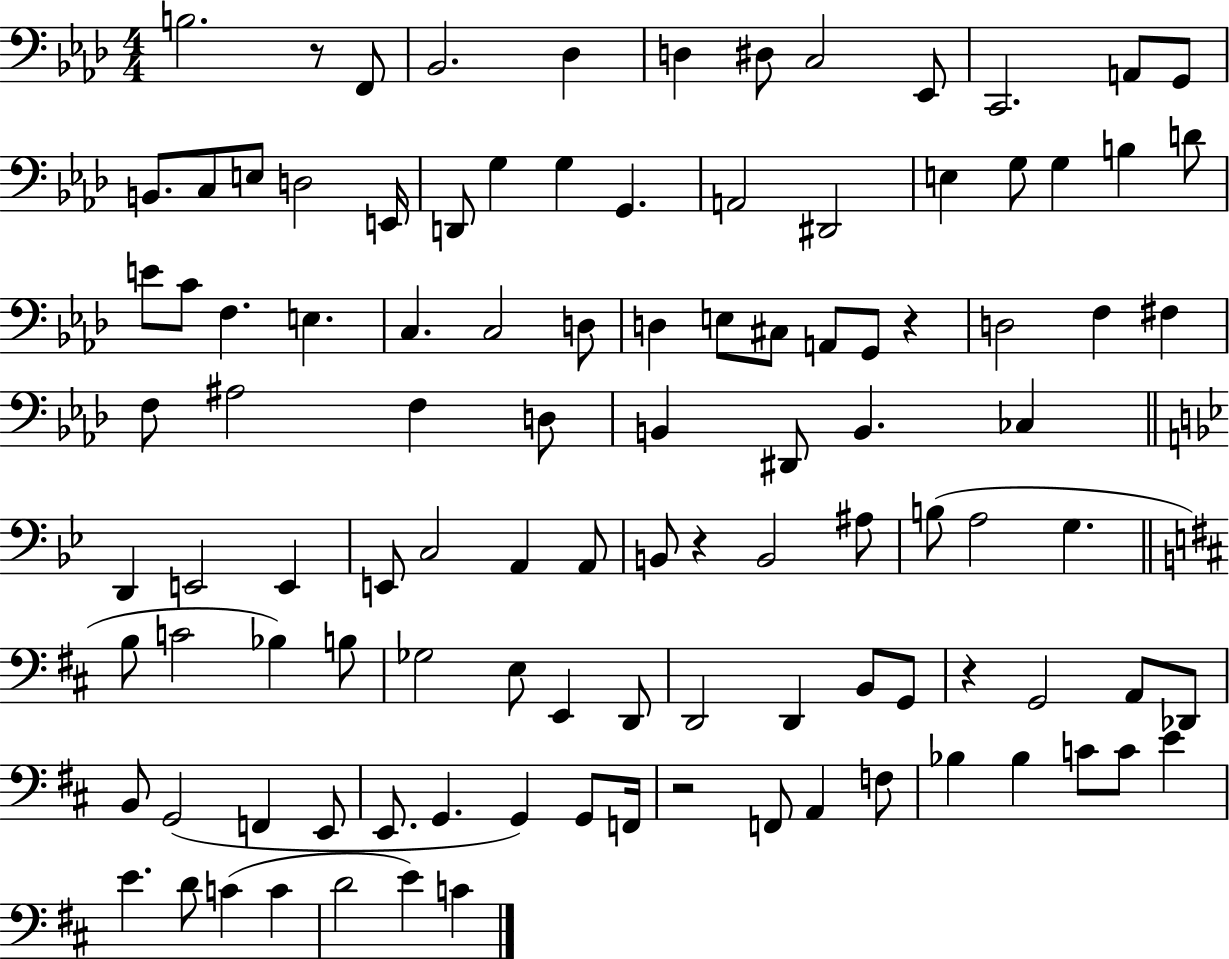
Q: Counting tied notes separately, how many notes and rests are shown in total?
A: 107